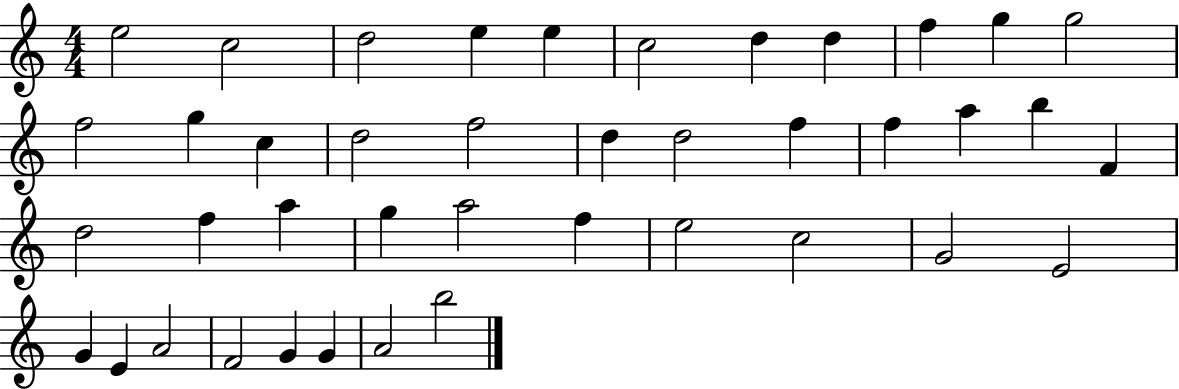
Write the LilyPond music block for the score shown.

{
  \clef treble
  \numericTimeSignature
  \time 4/4
  \key c \major
  e''2 c''2 | d''2 e''4 e''4 | c''2 d''4 d''4 | f''4 g''4 g''2 | \break f''2 g''4 c''4 | d''2 f''2 | d''4 d''2 f''4 | f''4 a''4 b''4 f'4 | \break d''2 f''4 a''4 | g''4 a''2 f''4 | e''2 c''2 | g'2 e'2 | \break g'4 e'4 a'2 | f'2 g'4 g'4 | a'2 b''2 | \bar "|."
}